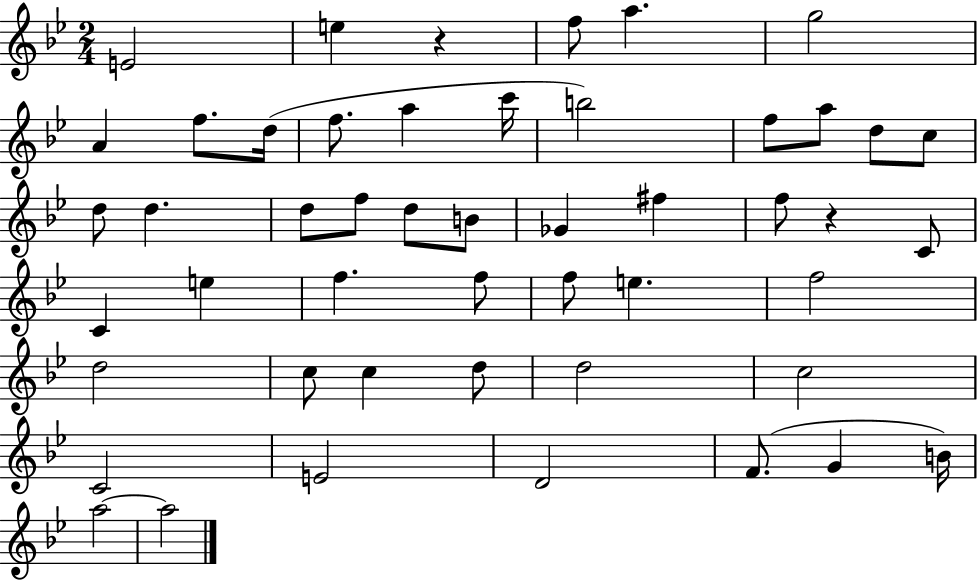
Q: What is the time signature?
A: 2/4